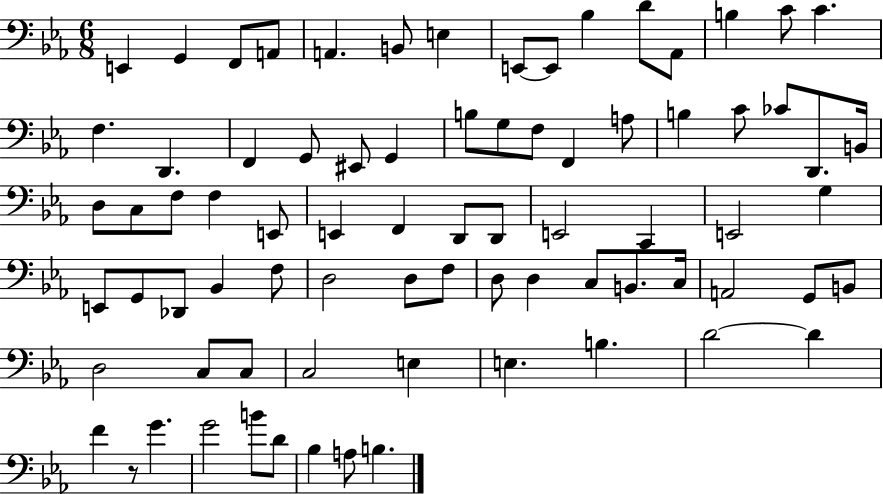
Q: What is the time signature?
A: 6/8